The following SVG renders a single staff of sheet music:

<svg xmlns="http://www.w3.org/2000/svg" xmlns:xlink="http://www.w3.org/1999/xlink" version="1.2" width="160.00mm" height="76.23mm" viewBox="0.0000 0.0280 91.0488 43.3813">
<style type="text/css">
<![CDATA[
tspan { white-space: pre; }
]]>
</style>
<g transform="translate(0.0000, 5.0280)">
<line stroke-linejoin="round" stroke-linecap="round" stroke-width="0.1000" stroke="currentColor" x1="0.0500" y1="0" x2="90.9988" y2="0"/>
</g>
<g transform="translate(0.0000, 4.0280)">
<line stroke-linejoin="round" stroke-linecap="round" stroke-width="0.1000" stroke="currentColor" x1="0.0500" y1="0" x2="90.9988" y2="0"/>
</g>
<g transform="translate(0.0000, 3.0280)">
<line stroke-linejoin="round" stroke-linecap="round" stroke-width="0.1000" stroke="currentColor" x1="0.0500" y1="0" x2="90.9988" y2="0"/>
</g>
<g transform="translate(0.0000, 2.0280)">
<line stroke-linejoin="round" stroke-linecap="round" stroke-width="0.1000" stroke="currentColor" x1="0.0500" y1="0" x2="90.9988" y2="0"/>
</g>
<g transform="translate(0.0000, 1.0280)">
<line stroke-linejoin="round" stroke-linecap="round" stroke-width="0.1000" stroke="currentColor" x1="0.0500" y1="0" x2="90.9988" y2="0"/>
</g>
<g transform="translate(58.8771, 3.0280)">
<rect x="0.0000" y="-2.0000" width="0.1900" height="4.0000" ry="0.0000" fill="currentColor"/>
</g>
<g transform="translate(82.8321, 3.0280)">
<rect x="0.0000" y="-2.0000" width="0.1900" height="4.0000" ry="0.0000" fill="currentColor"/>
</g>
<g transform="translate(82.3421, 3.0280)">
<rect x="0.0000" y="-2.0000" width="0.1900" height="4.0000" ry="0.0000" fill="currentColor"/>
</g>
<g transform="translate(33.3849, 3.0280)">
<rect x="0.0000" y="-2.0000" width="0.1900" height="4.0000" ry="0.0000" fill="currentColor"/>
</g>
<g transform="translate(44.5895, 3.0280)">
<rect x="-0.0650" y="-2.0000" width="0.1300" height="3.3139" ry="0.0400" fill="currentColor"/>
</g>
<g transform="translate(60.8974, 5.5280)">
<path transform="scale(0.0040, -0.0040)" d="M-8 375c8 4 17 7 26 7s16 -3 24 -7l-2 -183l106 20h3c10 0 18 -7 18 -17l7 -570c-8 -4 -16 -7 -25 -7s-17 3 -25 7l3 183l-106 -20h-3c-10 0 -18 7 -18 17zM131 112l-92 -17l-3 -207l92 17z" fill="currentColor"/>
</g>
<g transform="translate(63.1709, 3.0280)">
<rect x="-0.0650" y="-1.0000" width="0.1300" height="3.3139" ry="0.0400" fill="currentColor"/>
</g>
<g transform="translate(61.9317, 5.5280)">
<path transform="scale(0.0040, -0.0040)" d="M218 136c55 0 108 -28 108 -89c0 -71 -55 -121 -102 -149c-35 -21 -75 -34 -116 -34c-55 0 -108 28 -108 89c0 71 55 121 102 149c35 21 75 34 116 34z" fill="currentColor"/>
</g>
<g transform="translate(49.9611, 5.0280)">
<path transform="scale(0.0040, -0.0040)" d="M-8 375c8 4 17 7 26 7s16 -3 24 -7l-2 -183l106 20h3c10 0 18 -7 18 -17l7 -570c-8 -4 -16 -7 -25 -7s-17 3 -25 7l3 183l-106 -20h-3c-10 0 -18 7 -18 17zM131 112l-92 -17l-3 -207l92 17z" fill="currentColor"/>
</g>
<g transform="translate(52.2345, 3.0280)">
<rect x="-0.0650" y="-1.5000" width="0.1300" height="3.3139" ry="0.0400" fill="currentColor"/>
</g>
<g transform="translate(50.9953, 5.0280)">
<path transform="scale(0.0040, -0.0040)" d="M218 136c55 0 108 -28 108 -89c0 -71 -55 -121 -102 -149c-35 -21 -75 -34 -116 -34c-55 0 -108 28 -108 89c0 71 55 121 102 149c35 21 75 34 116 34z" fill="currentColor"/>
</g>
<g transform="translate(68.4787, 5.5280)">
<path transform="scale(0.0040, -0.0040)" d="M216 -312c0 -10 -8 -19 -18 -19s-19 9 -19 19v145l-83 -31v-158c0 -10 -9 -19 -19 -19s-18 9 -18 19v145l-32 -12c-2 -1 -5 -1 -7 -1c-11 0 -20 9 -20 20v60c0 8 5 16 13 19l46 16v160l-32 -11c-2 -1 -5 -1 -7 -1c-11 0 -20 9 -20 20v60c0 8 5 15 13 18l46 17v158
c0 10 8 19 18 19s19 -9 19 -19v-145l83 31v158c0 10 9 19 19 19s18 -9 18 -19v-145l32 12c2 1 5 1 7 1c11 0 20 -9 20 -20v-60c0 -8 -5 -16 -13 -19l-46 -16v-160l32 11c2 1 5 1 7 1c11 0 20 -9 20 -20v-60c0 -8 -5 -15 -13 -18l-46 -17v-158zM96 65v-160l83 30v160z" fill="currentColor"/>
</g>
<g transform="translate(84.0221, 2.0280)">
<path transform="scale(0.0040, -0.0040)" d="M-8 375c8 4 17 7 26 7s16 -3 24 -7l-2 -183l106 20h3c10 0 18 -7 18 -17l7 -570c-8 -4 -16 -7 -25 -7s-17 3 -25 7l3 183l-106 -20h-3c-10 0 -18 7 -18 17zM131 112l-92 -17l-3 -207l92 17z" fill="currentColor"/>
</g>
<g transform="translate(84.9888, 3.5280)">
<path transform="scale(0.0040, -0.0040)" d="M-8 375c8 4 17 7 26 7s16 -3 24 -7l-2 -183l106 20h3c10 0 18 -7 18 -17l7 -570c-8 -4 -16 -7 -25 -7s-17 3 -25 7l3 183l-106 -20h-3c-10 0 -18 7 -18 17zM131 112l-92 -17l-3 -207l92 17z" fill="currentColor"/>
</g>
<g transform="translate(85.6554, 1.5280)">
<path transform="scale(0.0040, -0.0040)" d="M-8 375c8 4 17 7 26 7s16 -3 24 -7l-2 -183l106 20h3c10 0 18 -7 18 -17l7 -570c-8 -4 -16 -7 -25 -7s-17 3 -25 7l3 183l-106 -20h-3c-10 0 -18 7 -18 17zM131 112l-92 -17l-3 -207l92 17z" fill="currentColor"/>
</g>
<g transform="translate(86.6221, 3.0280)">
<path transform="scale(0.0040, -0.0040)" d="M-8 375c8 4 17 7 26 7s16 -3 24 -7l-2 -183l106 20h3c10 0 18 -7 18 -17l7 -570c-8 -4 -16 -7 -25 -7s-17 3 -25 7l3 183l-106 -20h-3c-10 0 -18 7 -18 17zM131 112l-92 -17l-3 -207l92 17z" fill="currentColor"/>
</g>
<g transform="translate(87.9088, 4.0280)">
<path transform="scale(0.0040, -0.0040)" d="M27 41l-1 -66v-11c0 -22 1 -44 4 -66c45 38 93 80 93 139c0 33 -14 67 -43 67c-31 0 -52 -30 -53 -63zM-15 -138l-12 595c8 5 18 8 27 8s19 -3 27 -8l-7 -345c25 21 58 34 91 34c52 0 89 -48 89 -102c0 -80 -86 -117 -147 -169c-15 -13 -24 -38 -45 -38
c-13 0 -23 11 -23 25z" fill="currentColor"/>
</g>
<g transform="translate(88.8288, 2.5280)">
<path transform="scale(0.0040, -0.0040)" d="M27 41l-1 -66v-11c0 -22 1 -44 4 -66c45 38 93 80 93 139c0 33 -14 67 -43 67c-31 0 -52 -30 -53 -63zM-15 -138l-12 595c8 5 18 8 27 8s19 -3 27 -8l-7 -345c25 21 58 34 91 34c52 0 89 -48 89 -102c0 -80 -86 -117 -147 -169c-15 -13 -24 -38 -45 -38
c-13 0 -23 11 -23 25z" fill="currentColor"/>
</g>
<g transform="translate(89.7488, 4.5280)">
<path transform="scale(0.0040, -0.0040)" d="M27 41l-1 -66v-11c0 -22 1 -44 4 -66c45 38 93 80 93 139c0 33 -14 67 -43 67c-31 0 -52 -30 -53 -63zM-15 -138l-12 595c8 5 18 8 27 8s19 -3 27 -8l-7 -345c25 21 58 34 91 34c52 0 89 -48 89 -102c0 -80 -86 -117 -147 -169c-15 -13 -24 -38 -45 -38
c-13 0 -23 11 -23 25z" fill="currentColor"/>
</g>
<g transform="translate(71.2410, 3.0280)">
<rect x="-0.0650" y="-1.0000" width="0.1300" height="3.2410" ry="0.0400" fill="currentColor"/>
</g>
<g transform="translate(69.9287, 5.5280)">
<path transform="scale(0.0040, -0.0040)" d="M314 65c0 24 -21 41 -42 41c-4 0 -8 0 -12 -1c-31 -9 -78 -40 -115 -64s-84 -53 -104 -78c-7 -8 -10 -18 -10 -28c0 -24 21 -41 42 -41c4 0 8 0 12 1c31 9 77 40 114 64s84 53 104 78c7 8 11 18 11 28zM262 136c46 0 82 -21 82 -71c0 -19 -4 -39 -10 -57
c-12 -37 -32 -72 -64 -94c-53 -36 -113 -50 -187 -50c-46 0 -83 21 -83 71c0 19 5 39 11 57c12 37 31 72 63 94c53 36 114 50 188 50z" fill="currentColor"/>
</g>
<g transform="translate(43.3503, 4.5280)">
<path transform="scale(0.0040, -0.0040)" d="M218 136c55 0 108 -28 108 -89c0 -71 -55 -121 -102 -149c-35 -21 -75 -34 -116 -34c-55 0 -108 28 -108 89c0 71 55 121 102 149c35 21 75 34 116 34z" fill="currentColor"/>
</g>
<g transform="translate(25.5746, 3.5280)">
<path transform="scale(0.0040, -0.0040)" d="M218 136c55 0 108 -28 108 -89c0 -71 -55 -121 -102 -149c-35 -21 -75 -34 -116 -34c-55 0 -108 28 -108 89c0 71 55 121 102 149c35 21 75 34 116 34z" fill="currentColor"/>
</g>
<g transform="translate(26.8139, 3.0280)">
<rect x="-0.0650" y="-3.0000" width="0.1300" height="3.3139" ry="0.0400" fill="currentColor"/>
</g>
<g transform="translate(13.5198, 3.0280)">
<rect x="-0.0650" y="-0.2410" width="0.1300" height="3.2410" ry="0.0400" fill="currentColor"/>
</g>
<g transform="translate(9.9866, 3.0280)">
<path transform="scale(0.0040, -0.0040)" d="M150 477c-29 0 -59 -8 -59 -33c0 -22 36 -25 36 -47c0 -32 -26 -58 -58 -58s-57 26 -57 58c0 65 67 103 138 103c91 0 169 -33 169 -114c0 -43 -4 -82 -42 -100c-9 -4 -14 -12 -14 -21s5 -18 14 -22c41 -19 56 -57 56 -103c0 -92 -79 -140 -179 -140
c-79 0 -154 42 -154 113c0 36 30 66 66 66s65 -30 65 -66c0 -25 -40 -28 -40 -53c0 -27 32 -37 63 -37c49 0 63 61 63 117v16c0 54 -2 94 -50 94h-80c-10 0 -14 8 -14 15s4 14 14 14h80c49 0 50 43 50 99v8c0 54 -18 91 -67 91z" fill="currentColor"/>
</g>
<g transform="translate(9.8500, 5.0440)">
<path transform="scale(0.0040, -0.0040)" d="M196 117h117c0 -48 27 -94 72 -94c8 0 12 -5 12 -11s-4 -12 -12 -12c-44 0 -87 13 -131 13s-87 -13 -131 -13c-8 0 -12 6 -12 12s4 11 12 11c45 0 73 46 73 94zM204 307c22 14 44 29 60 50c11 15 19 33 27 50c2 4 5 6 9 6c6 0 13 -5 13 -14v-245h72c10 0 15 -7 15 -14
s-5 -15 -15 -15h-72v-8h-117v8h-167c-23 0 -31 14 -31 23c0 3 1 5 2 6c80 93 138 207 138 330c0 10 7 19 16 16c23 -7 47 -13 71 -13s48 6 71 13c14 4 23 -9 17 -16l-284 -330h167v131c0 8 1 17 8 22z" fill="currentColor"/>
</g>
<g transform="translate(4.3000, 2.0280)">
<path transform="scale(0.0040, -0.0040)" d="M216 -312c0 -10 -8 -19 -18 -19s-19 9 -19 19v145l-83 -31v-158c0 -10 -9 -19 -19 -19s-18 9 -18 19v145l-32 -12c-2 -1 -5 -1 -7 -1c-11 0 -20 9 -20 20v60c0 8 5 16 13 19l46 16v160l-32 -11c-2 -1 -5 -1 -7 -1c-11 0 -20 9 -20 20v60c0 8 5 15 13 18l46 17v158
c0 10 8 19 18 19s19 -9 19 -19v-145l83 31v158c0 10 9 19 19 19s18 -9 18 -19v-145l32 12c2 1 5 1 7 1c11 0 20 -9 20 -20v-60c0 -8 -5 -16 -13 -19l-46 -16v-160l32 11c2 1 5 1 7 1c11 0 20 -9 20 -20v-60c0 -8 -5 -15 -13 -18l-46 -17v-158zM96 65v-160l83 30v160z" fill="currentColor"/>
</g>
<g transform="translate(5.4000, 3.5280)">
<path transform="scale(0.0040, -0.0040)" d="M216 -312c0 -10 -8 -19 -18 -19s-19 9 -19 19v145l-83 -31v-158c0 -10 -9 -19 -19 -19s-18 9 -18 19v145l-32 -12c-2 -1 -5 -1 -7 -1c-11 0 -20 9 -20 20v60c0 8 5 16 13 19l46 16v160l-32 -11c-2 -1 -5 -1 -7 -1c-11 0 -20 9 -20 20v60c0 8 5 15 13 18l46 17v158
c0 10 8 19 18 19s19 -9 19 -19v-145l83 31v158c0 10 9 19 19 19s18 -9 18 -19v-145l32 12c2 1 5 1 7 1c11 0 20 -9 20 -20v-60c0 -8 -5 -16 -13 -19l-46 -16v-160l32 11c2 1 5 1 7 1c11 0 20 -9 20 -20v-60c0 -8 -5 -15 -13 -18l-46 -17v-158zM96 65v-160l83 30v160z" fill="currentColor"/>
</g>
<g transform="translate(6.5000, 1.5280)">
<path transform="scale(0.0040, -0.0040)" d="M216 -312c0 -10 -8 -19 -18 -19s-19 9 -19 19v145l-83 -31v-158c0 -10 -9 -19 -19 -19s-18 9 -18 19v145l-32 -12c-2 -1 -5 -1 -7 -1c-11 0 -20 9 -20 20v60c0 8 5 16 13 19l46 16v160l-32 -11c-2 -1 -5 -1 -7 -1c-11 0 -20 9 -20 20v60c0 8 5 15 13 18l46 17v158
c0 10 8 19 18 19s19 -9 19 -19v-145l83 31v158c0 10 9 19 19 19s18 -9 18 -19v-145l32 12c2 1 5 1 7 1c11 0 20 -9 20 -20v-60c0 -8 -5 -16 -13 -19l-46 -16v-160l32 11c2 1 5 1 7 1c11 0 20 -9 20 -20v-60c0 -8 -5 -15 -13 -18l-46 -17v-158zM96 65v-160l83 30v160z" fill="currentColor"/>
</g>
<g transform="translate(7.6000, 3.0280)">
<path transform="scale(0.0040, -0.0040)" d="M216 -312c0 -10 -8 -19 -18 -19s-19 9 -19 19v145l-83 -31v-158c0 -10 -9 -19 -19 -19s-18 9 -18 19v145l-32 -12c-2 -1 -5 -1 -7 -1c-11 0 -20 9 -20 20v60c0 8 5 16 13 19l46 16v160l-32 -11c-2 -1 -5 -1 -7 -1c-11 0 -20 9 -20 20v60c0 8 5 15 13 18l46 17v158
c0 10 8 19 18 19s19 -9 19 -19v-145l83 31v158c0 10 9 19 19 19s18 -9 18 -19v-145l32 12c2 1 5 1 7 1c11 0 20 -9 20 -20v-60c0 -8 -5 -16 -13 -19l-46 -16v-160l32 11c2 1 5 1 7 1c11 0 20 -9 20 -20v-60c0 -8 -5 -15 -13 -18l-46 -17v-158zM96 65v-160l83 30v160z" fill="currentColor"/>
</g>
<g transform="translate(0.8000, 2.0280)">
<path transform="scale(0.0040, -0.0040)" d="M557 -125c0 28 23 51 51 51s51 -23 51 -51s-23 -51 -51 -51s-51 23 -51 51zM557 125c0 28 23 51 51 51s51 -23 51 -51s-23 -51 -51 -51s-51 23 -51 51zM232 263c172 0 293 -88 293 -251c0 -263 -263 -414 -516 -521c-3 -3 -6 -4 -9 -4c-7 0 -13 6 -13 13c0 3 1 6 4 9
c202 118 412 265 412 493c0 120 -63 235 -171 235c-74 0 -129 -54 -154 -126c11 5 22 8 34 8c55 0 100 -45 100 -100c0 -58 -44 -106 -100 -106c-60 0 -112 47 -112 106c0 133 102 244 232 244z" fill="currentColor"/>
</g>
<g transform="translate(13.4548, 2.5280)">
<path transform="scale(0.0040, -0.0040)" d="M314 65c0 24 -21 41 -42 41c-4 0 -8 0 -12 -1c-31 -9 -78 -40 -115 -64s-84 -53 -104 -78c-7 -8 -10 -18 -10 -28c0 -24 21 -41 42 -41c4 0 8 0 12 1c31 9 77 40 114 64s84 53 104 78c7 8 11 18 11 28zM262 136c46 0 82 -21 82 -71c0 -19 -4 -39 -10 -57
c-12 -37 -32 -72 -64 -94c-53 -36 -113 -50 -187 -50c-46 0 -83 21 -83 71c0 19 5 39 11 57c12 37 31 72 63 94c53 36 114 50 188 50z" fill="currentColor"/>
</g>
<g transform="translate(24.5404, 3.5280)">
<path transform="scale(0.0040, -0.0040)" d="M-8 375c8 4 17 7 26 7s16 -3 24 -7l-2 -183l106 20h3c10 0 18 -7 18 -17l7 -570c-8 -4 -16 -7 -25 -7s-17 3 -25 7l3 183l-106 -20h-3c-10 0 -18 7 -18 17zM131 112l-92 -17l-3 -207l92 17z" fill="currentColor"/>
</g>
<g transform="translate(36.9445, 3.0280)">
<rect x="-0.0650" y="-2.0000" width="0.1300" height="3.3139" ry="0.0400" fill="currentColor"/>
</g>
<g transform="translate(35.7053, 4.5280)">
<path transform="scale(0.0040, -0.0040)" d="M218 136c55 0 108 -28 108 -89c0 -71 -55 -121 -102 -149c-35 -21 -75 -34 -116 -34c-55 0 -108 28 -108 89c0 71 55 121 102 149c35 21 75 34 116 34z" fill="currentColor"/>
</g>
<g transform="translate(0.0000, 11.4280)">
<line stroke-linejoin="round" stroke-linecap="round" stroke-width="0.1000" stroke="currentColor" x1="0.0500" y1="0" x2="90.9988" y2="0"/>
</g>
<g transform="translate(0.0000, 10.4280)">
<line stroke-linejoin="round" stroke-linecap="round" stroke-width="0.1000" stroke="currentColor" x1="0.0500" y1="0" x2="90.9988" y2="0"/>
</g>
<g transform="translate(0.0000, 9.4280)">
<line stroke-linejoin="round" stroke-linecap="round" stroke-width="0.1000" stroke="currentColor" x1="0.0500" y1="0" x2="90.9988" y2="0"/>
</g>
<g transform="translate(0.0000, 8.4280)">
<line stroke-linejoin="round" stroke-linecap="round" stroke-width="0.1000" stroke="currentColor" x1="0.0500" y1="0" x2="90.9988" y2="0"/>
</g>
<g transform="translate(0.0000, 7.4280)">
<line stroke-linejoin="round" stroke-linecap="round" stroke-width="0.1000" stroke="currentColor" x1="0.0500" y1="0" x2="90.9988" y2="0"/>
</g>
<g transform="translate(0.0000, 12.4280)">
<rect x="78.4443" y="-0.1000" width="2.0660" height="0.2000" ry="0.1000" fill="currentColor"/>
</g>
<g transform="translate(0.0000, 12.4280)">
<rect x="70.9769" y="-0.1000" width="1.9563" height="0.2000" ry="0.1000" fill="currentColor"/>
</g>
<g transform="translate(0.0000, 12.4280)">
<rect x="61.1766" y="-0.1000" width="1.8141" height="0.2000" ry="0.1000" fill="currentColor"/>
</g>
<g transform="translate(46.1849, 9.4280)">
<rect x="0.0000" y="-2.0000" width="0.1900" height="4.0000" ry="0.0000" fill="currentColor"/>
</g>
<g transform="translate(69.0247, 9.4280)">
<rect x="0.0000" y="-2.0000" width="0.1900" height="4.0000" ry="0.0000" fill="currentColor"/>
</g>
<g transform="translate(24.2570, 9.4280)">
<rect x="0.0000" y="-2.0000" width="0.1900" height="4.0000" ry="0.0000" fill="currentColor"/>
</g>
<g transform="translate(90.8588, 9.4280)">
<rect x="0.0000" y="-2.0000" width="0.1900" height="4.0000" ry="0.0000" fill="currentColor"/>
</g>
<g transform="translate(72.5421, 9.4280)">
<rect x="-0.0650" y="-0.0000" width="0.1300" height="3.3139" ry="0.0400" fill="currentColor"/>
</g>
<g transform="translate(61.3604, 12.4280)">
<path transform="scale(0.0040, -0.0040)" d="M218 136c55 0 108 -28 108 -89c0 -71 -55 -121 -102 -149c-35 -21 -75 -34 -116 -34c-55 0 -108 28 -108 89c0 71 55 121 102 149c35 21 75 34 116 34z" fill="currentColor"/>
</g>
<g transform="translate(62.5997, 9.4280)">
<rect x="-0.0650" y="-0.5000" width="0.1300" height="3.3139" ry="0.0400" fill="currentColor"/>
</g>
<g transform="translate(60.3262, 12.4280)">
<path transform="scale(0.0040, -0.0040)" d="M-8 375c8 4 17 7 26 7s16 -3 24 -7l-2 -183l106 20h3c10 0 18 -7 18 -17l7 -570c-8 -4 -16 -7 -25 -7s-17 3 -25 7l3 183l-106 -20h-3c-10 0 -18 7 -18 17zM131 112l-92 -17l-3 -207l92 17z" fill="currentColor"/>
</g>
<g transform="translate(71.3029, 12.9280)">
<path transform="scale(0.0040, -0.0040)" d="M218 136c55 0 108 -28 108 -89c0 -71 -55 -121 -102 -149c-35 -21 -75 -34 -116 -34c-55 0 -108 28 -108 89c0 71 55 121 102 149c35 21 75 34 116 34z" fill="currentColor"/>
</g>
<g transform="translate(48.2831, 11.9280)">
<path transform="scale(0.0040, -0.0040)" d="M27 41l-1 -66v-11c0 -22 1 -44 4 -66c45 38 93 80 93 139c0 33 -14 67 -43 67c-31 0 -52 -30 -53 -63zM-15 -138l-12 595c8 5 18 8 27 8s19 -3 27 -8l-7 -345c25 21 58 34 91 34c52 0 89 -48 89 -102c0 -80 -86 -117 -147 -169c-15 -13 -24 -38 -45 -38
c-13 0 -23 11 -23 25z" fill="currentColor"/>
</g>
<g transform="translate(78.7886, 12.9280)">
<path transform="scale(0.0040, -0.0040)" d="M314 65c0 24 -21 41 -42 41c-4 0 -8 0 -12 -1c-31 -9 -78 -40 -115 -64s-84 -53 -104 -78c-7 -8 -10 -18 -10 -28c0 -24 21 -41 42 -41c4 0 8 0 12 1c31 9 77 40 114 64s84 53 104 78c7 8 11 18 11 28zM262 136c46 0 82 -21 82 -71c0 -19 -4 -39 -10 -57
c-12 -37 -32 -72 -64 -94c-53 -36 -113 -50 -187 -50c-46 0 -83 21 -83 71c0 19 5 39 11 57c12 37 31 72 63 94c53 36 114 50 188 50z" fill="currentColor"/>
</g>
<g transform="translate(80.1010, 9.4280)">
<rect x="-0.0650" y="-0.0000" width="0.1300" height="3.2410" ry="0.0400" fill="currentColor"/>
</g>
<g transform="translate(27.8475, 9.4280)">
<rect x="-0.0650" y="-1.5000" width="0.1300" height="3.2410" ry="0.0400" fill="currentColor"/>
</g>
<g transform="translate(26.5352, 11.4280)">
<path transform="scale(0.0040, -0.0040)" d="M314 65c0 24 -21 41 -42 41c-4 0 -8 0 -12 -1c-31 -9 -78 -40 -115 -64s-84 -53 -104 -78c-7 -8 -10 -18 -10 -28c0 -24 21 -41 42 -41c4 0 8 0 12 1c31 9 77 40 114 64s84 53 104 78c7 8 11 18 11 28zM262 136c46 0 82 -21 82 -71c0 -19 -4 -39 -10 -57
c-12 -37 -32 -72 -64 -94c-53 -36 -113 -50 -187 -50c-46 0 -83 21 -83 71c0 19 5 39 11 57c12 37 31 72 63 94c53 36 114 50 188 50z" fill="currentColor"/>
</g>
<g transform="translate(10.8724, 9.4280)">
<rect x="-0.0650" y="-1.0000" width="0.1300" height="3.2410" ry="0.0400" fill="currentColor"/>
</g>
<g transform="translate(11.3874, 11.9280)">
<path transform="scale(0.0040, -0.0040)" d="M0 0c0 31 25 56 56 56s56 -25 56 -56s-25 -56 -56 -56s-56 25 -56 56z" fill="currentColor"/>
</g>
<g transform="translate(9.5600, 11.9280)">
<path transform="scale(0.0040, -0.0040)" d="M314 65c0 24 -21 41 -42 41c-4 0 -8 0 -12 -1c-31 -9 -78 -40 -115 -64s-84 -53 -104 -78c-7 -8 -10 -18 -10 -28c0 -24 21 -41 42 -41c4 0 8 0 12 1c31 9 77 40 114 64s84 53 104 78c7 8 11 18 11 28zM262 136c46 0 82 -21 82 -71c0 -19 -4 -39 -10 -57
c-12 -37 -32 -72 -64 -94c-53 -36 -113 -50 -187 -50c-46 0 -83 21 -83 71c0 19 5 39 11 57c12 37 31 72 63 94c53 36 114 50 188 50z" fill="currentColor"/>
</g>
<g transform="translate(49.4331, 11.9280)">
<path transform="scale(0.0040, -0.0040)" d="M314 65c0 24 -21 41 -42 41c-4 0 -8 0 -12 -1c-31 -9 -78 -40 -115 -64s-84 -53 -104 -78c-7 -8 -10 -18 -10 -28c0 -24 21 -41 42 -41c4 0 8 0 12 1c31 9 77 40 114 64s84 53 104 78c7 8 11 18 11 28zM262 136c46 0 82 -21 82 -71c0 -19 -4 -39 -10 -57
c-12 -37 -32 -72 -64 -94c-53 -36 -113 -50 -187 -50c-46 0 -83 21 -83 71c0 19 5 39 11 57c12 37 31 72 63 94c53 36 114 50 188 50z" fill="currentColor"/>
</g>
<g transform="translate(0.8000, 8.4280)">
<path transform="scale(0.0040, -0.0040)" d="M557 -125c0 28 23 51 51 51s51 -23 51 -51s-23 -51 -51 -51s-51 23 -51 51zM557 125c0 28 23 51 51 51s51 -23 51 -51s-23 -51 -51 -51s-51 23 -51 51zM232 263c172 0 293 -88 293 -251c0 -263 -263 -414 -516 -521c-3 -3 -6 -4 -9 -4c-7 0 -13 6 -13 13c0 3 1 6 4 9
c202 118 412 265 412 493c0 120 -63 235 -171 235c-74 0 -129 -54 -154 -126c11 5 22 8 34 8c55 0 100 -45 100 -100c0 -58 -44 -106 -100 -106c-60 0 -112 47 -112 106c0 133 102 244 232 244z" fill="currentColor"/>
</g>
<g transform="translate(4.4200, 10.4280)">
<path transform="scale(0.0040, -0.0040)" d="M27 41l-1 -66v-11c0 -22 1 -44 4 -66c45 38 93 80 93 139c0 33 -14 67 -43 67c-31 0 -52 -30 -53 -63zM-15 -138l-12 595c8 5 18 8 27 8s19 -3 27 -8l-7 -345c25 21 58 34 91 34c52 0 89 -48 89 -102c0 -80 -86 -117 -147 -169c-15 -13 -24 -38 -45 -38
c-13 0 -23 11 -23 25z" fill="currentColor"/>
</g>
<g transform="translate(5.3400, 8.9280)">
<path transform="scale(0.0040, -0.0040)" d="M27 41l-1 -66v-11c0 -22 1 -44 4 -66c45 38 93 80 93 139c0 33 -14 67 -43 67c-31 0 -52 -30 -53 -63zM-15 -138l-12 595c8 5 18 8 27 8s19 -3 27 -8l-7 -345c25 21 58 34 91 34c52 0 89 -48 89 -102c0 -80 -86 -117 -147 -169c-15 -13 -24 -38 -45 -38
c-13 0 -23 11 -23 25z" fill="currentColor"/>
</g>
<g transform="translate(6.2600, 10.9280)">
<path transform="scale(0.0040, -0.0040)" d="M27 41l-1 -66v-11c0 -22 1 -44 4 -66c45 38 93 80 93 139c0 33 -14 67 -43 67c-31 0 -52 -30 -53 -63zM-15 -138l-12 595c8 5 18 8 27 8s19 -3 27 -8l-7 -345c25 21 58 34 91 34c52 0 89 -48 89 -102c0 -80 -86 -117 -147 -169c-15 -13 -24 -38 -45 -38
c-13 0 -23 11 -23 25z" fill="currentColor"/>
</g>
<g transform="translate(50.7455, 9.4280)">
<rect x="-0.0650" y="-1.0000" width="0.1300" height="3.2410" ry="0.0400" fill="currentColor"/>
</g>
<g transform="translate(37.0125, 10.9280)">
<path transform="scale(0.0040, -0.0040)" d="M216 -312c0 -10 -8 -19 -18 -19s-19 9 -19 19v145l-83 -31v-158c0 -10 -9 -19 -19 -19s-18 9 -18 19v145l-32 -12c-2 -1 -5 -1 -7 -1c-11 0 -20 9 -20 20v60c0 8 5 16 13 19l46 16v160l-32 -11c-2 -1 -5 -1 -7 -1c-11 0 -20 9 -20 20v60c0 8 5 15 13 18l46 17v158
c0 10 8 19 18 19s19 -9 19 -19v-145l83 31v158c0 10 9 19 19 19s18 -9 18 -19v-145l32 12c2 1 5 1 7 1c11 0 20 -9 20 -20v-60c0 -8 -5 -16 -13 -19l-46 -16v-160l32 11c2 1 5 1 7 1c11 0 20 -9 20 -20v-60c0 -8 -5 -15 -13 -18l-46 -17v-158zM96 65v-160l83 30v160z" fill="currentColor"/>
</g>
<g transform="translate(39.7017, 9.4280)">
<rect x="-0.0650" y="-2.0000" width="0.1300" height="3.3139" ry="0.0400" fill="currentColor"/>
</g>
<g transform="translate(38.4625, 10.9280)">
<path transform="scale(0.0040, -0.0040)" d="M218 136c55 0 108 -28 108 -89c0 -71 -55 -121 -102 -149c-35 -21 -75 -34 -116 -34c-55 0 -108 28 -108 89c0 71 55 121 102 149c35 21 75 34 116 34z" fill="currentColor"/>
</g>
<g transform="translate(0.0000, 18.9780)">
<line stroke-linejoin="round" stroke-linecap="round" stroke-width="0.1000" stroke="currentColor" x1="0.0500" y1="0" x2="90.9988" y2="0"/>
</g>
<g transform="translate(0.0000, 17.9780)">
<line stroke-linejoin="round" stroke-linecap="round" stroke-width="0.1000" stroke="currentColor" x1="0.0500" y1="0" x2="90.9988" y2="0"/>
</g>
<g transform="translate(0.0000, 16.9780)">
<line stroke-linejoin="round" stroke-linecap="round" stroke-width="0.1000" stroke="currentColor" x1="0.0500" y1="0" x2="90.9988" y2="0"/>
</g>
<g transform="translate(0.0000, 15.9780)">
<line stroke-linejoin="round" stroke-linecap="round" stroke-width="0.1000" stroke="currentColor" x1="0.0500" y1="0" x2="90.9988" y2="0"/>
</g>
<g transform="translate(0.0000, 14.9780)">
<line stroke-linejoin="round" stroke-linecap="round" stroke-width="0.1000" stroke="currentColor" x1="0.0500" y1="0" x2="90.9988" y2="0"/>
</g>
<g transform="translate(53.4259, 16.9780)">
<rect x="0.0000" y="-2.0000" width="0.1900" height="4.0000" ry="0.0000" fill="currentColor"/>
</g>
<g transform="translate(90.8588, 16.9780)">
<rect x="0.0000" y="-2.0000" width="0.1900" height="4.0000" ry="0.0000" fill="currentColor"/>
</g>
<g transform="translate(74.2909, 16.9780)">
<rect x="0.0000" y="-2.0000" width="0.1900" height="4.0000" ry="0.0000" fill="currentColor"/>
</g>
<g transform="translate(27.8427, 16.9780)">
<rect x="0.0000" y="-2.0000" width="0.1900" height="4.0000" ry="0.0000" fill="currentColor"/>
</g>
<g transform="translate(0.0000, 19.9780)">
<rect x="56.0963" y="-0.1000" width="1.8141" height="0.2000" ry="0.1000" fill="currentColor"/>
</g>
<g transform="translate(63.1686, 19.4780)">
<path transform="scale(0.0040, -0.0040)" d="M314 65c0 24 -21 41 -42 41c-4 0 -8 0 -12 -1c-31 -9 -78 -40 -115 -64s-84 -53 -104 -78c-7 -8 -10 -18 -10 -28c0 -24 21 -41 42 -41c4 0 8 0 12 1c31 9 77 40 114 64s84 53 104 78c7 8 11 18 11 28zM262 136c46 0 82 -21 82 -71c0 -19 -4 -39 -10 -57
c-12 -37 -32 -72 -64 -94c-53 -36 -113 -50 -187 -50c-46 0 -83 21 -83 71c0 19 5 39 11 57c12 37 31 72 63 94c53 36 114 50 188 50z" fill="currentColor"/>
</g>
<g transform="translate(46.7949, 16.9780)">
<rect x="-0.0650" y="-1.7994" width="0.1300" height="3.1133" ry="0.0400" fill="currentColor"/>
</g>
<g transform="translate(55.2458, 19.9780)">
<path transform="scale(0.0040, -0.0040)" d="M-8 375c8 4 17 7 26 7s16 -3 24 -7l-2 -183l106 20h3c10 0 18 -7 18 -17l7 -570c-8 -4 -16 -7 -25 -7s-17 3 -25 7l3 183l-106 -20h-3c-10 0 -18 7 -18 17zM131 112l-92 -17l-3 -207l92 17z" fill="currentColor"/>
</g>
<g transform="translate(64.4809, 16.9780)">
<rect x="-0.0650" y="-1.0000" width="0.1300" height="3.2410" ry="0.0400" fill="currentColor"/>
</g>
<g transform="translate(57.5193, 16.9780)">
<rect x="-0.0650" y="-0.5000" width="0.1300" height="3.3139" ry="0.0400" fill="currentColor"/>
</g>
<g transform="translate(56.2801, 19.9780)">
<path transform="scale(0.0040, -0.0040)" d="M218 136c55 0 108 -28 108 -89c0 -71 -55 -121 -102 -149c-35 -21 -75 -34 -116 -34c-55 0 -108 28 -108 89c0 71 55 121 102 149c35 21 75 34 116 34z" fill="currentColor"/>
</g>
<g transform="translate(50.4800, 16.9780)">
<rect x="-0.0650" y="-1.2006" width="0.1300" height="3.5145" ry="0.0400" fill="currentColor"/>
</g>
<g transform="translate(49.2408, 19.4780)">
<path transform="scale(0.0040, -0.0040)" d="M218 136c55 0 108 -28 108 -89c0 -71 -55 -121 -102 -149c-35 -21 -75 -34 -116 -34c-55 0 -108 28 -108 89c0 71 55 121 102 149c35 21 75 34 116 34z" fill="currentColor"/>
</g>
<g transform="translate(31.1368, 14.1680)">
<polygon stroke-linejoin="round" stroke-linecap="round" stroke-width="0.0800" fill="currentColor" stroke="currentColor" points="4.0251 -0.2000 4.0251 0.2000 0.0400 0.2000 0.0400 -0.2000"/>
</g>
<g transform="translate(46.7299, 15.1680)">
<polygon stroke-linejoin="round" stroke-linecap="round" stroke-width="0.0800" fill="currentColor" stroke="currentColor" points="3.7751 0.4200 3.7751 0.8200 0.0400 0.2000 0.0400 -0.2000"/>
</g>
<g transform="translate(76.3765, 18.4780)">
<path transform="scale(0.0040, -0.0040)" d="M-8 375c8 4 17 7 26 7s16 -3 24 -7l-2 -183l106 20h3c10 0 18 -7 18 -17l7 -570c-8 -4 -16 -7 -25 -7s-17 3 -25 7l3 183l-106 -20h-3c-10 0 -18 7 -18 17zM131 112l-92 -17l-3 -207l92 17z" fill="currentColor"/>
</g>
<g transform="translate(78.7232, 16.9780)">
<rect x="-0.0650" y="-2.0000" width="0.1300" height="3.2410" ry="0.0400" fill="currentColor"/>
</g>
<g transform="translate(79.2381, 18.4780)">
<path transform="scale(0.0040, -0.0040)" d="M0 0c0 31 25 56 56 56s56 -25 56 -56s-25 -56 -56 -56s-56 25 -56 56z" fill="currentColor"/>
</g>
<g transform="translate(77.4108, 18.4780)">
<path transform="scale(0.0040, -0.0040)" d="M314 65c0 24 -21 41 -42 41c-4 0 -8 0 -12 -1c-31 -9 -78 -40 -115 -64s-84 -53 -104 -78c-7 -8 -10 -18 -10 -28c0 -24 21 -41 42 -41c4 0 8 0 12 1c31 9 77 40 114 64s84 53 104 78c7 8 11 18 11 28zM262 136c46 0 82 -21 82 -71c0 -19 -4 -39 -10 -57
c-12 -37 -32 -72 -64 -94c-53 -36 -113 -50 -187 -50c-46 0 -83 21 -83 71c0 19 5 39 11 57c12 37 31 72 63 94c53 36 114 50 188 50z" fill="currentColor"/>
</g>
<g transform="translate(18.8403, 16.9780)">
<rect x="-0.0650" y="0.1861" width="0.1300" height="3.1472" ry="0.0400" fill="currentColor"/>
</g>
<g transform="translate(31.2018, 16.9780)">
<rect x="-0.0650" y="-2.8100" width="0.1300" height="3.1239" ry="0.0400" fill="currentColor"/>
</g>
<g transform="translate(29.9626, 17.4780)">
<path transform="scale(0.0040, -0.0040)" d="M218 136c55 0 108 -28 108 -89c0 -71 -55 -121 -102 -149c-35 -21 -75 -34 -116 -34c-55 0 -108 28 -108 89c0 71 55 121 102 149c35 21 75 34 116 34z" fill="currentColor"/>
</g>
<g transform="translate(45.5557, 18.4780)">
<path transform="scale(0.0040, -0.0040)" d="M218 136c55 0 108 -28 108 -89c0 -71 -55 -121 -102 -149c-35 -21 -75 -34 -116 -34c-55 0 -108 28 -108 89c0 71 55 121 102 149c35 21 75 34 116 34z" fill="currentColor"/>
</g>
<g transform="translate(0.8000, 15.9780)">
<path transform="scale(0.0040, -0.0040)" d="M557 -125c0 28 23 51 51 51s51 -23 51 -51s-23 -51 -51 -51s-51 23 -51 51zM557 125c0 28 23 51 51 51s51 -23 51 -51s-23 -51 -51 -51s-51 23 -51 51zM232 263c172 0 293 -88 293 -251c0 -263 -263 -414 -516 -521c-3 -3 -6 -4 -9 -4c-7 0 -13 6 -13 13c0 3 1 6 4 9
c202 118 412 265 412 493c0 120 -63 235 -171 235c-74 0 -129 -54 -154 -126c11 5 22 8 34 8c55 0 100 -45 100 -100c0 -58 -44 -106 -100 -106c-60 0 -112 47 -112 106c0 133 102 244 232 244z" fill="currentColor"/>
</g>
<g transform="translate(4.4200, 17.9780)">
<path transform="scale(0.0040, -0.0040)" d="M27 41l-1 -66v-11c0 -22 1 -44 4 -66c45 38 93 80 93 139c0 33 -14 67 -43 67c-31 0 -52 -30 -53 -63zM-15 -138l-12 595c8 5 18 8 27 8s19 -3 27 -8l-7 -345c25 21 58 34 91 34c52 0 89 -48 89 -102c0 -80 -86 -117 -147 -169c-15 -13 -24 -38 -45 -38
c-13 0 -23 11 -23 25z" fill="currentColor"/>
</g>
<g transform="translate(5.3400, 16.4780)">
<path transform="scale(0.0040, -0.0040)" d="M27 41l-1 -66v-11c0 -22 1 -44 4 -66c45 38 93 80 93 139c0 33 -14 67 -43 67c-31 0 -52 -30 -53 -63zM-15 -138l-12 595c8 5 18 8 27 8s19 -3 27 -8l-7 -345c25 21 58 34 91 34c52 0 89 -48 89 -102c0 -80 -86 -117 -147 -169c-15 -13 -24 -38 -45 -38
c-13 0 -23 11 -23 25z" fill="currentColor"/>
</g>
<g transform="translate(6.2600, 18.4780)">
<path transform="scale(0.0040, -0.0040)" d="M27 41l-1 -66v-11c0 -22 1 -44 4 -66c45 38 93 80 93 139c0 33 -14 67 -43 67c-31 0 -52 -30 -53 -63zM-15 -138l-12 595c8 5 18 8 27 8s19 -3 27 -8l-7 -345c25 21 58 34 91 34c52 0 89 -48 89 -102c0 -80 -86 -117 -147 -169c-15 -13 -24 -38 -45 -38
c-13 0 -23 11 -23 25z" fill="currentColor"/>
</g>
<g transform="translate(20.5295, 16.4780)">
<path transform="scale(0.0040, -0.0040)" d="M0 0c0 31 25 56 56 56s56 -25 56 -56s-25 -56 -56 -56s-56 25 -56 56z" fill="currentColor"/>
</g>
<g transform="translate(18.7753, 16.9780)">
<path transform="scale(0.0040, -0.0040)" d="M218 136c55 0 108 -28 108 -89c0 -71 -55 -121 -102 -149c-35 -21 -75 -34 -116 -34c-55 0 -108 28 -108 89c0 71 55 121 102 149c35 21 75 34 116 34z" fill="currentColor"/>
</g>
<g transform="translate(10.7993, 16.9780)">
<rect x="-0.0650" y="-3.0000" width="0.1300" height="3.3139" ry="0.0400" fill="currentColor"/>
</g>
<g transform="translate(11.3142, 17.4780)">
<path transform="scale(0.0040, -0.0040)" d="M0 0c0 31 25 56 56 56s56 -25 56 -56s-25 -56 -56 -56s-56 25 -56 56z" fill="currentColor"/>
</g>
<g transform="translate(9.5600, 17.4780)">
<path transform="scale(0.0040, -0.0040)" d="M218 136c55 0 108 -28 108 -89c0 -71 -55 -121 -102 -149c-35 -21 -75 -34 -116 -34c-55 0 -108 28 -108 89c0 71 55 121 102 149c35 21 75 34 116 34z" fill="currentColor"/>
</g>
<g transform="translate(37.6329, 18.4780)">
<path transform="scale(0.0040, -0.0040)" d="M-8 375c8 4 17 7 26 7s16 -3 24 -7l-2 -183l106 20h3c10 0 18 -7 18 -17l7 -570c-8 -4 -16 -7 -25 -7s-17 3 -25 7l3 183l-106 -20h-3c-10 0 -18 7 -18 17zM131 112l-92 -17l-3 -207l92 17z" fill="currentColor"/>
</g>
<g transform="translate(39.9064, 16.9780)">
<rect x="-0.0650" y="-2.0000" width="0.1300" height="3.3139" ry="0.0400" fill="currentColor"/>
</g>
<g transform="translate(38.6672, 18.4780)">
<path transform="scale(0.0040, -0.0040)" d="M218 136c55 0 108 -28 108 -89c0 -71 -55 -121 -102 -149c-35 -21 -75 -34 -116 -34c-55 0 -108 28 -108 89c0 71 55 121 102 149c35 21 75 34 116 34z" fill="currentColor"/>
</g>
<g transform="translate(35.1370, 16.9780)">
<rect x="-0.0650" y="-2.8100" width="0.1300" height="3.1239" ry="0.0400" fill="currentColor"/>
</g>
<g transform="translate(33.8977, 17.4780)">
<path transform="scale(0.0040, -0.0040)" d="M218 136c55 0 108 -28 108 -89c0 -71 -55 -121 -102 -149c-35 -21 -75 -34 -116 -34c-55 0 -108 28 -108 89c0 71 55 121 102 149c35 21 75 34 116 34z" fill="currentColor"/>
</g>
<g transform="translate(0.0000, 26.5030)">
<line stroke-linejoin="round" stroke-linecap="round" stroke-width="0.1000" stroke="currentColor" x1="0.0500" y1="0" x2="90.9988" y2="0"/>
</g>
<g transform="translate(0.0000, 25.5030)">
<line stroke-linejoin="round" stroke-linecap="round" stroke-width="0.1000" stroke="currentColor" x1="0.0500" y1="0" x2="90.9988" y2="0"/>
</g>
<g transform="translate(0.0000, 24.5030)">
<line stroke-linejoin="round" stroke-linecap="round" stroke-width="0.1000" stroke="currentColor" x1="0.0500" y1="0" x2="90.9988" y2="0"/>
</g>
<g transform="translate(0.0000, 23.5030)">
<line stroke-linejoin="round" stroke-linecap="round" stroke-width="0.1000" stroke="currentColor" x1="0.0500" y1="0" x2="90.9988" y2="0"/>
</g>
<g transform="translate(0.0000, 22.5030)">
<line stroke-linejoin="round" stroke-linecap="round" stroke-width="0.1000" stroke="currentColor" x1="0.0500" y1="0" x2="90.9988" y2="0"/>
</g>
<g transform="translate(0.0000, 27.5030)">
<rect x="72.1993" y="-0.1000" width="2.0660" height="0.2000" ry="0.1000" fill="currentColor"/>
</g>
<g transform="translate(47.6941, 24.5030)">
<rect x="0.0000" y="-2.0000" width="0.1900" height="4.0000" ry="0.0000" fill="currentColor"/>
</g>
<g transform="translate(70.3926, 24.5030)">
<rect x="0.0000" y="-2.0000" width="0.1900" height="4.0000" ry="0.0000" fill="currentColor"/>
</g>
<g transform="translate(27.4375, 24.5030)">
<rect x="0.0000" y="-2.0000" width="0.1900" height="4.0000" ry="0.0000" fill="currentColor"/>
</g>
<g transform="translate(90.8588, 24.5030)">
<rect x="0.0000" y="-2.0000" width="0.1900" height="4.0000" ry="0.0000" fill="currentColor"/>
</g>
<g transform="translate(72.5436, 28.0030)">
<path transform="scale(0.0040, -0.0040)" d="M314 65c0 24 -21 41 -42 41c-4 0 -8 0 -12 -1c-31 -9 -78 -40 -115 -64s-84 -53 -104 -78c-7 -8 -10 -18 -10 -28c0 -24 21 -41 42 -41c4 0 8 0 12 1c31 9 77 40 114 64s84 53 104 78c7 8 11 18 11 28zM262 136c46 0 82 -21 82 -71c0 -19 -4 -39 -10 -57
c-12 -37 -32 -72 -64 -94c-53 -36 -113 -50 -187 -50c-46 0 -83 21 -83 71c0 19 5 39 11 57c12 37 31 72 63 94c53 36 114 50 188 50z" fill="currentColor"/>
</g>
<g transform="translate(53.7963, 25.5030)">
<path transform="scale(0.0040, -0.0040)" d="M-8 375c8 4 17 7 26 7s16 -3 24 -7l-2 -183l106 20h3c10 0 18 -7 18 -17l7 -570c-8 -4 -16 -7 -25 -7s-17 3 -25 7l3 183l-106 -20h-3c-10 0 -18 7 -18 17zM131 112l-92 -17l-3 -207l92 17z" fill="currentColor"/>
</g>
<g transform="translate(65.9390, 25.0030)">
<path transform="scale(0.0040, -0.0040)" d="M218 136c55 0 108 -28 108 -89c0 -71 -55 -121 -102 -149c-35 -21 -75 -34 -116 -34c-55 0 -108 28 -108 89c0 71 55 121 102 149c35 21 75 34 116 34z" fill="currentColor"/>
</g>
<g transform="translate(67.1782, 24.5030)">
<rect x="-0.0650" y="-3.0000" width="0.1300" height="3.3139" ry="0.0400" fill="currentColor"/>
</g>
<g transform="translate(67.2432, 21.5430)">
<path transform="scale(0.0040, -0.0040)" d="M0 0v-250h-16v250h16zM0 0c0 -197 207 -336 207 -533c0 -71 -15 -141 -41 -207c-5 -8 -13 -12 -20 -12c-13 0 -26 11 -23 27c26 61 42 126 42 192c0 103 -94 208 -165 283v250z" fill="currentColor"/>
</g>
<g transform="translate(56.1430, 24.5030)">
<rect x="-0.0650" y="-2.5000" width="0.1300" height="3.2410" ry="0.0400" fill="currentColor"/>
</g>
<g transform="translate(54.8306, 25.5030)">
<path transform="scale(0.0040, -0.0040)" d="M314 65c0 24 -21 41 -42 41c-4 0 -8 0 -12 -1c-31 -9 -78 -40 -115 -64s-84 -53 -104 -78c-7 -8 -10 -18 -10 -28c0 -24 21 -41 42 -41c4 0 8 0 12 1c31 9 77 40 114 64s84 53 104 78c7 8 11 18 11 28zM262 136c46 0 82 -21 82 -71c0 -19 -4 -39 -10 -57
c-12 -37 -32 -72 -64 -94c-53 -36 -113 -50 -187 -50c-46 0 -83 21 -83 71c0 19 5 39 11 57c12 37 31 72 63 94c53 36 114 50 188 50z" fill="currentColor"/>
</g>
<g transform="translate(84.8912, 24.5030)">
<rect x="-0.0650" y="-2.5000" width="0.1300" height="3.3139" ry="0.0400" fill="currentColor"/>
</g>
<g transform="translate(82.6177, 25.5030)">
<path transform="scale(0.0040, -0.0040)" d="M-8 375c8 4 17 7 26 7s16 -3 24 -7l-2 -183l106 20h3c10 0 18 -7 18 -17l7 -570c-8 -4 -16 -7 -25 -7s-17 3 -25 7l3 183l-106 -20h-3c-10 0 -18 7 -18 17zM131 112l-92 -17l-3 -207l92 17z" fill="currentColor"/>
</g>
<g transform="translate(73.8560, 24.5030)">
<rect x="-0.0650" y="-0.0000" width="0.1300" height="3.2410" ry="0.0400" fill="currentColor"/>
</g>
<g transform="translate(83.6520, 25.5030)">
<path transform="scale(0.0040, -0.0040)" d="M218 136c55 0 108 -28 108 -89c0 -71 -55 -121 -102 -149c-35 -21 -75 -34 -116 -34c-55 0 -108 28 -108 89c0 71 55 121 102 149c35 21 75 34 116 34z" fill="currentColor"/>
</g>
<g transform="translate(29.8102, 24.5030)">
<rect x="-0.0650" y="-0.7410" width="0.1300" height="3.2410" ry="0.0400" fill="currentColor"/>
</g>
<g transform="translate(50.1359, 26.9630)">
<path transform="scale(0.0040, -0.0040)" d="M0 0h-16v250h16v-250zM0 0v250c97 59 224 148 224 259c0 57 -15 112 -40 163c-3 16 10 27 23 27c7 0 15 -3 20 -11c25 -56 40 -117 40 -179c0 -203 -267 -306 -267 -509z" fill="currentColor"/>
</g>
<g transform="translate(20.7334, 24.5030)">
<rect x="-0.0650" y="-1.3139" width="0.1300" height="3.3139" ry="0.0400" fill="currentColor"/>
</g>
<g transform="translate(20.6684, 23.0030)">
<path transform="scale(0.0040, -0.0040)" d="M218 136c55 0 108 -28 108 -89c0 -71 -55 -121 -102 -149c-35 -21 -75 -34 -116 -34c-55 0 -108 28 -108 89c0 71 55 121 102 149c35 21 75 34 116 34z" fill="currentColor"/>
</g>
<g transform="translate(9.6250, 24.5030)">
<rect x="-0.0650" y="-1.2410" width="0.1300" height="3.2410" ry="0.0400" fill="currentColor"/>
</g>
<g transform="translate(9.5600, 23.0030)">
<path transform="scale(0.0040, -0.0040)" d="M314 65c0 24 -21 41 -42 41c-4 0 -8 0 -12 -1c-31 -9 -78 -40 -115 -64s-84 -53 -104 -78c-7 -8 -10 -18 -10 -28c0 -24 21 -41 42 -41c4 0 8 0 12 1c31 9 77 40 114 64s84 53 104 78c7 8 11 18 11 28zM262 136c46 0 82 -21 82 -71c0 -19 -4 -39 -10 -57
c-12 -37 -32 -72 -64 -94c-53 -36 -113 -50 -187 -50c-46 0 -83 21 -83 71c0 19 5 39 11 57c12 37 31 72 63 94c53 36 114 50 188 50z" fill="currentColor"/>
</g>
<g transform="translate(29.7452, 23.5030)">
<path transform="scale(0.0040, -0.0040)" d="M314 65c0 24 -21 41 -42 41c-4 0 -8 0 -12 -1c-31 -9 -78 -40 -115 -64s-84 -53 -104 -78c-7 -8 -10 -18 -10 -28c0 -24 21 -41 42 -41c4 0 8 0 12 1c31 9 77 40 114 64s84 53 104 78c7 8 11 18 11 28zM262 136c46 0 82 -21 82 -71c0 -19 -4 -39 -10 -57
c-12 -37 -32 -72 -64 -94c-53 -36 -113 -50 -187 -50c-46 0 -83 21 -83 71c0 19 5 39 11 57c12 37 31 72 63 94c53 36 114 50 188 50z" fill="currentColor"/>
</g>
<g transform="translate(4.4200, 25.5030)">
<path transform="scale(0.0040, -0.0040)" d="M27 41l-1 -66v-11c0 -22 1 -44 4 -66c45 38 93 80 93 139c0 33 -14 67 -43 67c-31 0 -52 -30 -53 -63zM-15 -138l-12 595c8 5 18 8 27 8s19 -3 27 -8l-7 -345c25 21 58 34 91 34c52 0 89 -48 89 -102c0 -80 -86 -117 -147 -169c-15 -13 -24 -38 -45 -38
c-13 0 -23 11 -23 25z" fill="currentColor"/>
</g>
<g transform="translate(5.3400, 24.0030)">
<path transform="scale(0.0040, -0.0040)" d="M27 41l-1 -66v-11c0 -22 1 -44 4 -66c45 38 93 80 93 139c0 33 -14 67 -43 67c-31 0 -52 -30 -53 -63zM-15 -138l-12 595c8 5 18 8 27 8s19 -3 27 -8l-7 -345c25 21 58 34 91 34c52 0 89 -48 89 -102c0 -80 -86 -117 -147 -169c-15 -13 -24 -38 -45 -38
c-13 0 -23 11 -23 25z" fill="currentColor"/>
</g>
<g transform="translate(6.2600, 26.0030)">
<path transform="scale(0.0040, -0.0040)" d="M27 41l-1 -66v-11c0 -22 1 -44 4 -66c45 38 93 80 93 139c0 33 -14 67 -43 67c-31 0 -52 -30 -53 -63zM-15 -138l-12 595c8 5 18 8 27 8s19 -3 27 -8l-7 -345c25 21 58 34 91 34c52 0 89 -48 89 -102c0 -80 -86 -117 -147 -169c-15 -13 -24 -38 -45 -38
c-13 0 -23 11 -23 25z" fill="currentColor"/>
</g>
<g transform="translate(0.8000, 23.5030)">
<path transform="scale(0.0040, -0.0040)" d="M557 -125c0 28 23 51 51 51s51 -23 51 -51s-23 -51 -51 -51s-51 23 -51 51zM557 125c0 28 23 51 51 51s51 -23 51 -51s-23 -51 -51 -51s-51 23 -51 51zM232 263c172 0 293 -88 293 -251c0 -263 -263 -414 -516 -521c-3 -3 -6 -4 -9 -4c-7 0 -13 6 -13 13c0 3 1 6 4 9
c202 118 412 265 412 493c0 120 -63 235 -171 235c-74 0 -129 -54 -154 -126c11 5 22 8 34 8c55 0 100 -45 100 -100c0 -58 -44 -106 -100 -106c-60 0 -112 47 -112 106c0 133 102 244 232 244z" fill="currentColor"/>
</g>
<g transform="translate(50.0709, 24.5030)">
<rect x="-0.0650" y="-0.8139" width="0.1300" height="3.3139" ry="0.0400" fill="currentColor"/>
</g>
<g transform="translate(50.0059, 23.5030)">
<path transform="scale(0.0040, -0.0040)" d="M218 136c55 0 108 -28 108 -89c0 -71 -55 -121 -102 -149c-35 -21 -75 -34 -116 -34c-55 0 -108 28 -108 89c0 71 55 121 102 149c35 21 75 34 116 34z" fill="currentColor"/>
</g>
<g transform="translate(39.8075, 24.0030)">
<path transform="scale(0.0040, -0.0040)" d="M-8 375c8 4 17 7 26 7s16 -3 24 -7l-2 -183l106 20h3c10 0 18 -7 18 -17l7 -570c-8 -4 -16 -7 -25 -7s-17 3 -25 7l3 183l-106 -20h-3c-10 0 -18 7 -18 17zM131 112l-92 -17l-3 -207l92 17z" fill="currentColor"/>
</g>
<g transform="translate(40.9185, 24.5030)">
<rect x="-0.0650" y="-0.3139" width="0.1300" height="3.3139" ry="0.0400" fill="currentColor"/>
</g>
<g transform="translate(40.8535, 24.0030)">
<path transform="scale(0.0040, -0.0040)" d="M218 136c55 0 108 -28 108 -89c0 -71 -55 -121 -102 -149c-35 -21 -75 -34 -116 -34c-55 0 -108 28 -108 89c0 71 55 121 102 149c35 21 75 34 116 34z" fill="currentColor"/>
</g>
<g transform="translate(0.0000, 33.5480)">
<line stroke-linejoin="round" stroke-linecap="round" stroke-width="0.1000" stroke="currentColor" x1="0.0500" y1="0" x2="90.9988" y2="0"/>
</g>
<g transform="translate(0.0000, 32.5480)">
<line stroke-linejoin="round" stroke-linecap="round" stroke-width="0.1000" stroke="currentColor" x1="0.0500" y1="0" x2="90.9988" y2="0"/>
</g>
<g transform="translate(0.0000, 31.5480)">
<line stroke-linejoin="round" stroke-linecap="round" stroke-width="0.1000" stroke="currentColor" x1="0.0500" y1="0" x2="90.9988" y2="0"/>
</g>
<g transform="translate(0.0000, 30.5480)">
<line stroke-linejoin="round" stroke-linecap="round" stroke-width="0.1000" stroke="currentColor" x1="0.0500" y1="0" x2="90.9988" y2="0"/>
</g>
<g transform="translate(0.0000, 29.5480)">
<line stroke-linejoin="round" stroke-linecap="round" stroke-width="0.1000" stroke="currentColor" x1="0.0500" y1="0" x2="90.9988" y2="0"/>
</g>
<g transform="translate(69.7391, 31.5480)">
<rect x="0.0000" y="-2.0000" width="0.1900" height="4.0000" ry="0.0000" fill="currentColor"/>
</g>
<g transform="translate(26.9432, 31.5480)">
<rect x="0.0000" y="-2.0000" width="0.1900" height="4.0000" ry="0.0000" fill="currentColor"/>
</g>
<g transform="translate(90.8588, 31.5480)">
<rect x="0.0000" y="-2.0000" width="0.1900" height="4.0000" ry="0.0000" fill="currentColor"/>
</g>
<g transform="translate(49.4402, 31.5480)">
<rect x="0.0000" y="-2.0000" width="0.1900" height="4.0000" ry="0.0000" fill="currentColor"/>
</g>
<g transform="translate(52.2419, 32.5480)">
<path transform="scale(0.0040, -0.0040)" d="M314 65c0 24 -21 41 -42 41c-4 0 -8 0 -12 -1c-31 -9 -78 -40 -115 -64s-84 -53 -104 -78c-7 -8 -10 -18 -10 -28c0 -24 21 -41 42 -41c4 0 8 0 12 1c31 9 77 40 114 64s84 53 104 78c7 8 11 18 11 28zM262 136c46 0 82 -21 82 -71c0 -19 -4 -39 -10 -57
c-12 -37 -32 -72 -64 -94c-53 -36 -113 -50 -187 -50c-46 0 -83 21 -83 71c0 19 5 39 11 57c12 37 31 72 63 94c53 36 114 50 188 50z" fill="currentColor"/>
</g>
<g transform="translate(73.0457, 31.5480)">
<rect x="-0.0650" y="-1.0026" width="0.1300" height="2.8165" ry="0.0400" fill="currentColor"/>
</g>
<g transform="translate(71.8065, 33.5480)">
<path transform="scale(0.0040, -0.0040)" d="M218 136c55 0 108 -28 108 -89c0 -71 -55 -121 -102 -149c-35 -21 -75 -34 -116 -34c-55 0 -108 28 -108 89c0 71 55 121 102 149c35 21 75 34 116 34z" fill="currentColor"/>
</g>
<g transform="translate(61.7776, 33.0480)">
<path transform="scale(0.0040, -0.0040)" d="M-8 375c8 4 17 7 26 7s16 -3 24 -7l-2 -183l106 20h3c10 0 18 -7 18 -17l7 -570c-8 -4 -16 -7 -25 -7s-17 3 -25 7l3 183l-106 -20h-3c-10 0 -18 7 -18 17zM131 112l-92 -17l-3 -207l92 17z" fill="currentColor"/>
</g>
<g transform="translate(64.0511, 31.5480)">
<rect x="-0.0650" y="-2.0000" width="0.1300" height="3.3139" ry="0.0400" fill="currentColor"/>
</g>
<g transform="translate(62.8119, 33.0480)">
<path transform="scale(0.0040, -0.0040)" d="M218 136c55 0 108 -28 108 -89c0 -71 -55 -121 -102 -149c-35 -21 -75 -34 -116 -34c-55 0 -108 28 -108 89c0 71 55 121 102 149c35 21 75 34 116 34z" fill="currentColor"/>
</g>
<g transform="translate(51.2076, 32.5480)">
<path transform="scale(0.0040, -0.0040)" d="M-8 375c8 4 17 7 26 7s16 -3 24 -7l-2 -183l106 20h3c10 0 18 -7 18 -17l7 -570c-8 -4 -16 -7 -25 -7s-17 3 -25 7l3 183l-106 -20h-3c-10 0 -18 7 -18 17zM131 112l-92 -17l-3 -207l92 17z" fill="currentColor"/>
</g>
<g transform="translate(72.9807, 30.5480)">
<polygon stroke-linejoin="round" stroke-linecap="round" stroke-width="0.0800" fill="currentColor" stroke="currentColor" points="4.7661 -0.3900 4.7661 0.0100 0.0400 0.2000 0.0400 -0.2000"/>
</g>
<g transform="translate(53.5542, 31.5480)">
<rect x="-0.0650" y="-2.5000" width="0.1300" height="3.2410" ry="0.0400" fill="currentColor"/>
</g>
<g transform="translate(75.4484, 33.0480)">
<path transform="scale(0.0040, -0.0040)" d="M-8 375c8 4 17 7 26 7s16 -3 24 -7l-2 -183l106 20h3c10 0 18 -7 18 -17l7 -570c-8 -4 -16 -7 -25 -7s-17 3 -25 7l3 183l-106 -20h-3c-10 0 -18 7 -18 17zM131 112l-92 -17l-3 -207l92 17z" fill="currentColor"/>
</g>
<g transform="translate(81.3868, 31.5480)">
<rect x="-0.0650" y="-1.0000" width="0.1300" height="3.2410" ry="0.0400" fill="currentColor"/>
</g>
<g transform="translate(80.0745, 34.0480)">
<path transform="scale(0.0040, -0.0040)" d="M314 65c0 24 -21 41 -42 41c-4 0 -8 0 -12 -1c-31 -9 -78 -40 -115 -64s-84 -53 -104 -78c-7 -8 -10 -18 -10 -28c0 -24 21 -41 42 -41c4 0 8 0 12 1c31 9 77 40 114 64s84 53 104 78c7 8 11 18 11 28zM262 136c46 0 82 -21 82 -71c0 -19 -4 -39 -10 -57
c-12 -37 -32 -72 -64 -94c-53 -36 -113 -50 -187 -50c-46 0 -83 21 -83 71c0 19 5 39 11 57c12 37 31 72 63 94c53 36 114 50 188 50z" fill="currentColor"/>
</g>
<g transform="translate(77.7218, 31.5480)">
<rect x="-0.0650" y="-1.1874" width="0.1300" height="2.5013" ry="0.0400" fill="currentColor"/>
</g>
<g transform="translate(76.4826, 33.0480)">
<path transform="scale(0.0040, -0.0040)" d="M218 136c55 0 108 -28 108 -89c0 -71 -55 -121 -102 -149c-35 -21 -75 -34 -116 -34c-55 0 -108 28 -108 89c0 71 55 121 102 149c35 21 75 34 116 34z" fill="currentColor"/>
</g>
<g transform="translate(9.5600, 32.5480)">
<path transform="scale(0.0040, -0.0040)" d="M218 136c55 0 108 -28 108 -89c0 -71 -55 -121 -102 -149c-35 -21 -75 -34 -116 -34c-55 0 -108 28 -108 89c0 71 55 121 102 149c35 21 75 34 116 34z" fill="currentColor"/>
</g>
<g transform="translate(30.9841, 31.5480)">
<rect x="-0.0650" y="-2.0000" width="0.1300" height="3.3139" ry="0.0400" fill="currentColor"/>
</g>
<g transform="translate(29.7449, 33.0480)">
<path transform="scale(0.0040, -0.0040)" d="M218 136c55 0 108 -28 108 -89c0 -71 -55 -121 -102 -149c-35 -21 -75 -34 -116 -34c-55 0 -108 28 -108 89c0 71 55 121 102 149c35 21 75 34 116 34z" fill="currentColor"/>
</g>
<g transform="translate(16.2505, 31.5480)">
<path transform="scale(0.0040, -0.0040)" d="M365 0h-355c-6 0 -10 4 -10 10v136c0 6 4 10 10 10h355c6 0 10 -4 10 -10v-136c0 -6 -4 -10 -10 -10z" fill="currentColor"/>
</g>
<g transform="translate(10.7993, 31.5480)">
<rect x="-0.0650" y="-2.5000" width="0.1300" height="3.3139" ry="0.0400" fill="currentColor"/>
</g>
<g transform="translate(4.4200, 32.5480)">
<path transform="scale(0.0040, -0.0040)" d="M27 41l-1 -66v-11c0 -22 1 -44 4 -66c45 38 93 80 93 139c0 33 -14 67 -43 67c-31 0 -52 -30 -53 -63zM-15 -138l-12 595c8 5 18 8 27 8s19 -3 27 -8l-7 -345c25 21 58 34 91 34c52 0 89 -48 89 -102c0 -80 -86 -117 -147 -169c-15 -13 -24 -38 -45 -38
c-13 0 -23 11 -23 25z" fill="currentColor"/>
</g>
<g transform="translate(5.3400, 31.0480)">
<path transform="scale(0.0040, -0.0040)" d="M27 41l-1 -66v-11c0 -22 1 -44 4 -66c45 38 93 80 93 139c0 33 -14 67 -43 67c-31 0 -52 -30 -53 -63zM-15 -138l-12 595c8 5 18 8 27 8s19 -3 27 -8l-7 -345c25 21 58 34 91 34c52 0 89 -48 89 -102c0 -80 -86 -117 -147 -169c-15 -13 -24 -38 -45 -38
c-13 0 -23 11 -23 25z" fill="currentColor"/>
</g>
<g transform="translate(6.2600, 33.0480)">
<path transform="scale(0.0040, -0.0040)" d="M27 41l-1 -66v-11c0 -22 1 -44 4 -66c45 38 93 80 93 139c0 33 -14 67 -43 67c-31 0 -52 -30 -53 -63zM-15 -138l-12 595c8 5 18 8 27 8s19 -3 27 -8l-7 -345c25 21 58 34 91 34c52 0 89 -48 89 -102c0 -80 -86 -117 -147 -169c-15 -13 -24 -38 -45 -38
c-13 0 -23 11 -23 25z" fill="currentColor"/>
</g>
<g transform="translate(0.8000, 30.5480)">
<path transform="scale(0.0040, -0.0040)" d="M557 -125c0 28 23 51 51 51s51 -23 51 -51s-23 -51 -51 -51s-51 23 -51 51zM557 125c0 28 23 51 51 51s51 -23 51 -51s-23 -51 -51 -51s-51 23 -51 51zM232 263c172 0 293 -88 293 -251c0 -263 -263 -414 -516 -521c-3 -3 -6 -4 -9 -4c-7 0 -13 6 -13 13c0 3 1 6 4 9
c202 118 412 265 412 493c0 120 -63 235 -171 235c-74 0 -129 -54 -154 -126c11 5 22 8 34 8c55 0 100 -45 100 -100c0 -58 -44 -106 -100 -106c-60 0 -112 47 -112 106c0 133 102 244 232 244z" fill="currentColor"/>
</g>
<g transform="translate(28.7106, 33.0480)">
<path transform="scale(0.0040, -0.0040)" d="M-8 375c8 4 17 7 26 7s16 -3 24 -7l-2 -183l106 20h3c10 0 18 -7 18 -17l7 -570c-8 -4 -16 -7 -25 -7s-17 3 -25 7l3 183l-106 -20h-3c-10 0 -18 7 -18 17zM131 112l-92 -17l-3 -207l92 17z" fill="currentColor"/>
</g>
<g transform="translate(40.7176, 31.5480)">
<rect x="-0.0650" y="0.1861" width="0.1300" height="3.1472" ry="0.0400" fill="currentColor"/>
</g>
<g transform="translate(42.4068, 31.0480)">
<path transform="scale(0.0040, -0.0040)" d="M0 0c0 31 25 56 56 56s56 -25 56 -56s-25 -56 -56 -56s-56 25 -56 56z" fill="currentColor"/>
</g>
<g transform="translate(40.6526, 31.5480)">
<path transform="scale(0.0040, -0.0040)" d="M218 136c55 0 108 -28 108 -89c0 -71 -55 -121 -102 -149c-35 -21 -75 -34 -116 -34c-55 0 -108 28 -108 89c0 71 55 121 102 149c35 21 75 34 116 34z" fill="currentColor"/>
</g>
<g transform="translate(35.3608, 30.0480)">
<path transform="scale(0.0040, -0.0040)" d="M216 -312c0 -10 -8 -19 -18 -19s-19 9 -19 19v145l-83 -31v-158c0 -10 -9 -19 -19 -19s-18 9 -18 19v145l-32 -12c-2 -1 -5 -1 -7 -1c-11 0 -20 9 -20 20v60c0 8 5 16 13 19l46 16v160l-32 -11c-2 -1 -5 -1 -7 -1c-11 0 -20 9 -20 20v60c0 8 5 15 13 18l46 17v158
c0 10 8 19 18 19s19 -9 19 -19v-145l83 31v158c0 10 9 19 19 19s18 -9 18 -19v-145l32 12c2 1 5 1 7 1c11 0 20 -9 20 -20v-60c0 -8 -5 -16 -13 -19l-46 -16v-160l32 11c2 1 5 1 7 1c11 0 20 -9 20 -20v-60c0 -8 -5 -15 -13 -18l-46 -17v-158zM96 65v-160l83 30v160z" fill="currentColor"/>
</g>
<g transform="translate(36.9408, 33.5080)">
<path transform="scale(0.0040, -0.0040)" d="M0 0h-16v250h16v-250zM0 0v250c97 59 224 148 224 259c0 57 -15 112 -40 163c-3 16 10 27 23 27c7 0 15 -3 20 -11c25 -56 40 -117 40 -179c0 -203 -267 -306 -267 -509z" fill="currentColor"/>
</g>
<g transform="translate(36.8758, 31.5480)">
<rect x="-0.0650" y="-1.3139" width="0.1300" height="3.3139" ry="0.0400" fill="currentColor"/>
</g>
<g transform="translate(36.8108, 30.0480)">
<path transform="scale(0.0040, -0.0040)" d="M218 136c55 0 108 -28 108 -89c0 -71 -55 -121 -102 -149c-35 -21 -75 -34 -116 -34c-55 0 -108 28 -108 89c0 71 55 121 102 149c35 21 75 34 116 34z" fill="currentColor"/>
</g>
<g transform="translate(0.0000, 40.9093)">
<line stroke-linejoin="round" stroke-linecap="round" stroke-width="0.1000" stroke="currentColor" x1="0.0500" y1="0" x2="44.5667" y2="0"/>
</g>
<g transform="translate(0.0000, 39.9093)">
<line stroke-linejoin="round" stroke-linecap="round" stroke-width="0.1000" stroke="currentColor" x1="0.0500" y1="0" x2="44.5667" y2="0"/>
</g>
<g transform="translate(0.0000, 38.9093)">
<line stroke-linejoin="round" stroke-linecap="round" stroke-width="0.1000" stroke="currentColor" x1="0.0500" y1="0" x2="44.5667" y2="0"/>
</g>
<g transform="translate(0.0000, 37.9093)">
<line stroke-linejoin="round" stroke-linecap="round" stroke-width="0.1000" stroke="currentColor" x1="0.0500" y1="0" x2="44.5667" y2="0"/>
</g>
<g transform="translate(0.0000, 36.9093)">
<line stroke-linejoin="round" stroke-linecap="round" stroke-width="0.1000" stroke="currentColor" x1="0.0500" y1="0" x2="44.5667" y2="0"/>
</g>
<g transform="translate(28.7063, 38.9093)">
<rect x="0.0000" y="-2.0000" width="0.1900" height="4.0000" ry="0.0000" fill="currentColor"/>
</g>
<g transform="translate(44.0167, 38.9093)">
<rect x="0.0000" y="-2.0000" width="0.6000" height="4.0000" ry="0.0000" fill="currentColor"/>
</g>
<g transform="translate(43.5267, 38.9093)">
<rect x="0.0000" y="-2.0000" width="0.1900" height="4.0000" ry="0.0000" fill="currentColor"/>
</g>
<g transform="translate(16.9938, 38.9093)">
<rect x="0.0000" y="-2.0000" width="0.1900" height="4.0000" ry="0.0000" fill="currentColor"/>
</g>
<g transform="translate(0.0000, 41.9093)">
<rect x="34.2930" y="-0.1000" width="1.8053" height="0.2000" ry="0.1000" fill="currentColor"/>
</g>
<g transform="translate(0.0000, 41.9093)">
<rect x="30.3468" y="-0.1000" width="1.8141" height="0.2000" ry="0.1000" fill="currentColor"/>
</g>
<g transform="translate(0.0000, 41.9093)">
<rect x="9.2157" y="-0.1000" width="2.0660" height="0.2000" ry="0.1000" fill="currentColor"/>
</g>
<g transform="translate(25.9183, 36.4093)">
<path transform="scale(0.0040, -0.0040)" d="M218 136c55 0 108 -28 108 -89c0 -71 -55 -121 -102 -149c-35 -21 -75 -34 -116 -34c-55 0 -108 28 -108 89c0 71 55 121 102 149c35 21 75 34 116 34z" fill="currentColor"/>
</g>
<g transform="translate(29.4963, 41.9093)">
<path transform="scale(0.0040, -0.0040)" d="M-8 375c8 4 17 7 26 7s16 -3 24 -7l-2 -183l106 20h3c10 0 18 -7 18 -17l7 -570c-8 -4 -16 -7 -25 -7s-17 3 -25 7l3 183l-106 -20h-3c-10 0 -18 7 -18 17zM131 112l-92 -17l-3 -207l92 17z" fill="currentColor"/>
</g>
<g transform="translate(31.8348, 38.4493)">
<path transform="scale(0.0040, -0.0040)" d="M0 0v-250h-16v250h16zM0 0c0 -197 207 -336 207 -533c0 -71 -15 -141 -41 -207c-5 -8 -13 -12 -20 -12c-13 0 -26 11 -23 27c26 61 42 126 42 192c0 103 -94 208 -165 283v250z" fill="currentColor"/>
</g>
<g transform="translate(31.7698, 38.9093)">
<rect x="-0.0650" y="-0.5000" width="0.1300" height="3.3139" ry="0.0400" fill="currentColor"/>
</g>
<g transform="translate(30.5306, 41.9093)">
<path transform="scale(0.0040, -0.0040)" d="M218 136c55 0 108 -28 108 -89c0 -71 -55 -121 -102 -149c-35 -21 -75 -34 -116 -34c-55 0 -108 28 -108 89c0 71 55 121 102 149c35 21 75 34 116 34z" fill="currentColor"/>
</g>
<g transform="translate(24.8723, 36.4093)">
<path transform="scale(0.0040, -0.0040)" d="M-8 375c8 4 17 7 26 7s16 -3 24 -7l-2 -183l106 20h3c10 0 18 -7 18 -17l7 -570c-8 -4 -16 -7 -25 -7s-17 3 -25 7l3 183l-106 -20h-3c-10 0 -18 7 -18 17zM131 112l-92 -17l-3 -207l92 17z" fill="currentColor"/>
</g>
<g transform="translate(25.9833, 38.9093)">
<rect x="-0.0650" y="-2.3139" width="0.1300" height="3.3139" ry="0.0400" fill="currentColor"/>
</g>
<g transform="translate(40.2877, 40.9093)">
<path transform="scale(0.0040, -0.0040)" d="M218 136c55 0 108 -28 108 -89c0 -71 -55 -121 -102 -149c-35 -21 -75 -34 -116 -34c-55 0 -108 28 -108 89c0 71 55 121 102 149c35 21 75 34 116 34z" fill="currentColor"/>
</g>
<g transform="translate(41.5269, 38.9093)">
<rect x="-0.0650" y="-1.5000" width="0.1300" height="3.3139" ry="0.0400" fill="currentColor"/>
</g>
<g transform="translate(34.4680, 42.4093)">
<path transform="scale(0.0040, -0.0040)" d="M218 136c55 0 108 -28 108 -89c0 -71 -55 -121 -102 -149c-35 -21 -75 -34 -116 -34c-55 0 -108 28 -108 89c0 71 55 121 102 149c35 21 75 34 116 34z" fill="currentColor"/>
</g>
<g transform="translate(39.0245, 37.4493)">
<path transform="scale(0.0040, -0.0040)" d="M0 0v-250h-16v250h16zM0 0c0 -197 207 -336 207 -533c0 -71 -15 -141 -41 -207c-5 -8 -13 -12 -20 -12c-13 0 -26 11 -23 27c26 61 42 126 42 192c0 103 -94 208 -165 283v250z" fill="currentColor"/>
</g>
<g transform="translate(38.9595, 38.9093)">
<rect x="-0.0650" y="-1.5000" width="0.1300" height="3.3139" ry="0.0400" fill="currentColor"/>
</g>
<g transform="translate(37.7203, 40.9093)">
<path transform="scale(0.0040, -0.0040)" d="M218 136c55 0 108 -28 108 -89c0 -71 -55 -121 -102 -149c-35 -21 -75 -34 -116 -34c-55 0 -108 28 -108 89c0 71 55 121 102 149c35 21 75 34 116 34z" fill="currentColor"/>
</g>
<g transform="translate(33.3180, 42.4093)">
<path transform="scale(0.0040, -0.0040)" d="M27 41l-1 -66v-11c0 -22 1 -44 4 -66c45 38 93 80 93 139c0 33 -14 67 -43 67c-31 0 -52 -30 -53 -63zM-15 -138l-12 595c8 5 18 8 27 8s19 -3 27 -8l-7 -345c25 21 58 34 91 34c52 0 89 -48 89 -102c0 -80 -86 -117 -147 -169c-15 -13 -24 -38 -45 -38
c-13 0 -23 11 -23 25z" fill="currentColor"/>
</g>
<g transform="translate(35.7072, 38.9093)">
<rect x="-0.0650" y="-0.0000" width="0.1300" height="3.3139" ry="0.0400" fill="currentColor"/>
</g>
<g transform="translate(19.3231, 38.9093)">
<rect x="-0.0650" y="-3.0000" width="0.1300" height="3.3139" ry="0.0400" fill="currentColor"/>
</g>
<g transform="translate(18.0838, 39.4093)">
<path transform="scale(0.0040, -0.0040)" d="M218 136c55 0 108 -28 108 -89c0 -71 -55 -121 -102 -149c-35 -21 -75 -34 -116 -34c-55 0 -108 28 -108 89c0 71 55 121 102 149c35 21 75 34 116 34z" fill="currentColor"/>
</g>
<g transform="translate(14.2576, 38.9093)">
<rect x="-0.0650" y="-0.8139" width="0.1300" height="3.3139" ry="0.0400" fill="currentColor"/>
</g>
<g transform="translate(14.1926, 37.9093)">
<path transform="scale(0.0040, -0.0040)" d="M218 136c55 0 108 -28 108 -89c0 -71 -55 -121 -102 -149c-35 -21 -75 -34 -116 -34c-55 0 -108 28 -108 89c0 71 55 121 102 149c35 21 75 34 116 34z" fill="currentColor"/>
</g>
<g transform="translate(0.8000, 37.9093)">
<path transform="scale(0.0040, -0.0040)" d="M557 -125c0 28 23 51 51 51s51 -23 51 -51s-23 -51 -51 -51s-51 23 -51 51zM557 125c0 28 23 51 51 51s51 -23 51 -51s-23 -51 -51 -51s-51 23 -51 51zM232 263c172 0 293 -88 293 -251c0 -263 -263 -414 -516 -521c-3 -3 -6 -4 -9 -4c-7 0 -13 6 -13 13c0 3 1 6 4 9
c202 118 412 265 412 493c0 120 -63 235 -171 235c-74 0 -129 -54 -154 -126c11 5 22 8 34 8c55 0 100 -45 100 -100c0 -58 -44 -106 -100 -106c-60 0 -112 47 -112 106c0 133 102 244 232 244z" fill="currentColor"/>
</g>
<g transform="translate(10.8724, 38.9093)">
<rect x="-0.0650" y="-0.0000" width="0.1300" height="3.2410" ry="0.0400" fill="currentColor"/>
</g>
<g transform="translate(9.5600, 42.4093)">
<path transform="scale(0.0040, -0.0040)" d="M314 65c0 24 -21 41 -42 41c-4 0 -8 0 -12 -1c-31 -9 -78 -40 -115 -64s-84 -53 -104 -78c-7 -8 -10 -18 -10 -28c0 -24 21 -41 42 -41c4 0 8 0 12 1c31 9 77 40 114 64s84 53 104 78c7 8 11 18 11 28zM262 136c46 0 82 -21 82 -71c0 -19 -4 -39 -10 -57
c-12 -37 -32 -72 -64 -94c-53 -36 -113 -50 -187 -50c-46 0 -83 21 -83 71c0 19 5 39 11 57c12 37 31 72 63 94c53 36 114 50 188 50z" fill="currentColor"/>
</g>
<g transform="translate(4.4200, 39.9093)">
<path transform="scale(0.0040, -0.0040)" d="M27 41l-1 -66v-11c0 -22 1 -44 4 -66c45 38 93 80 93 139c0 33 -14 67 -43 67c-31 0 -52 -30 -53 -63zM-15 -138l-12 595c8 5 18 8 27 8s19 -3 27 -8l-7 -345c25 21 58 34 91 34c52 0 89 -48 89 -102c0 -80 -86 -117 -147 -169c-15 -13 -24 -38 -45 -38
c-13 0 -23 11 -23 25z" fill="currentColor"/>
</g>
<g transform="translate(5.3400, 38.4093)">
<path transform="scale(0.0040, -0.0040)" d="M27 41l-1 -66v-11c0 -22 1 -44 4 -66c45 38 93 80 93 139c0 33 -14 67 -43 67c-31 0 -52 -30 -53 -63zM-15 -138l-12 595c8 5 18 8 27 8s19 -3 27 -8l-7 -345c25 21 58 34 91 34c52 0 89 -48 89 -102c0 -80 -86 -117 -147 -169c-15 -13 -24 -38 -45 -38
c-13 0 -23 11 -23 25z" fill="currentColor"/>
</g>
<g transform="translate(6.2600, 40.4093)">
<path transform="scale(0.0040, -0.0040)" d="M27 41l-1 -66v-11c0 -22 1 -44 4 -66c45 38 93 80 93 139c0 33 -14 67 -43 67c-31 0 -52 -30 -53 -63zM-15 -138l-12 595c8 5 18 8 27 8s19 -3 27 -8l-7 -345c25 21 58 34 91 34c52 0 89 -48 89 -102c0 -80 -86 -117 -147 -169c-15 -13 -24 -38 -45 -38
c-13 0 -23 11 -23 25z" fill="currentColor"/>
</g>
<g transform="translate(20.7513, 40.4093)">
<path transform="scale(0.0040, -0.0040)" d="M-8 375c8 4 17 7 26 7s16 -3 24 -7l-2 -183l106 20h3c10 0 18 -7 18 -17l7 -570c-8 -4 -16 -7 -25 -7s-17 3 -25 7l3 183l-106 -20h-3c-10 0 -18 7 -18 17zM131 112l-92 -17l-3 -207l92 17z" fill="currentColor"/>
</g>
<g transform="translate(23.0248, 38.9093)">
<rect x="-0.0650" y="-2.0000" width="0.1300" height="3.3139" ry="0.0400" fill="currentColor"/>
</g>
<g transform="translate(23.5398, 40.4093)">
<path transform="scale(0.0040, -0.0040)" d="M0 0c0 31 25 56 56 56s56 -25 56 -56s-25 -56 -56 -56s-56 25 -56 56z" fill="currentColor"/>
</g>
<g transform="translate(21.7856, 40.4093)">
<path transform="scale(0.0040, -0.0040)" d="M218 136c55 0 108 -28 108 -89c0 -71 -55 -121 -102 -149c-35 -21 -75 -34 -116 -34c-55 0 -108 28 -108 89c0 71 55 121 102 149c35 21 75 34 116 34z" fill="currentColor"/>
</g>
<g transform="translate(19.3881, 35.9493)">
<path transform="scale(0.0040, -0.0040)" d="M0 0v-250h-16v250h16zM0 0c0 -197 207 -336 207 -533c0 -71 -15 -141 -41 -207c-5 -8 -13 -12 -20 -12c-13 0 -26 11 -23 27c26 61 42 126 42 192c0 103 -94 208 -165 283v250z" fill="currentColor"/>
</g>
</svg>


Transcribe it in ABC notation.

X:1
T:
M:3/4
L:1/8
K:E clef=bass
E,4 =C,2 | A,,2 A,,2 =G,,2 | =F,,2 ^F,,4 ||
K:Cm clef=bass
F,,6 | G,,4 ^A,,2 | _F,,4 =E,,2 | D,,2 D,,4 |
C,3 D,3 | C, C, =A,,2 =A,, F,, | =E,,2 F,,4 | =A,,6 |
G,4 G,2 | F,4 =E,2 | F, =B,,4 C, | D,,4 =B,,2 |
B,,2 z4 | =A,,2 ^G, D,3 | =B,,4 =A,,2 | G,, =A,, F,,4 |
D,,4 F,2 | C, =A,,3 =B,2 | =E,, _D,,2 G,, G,,2 |]